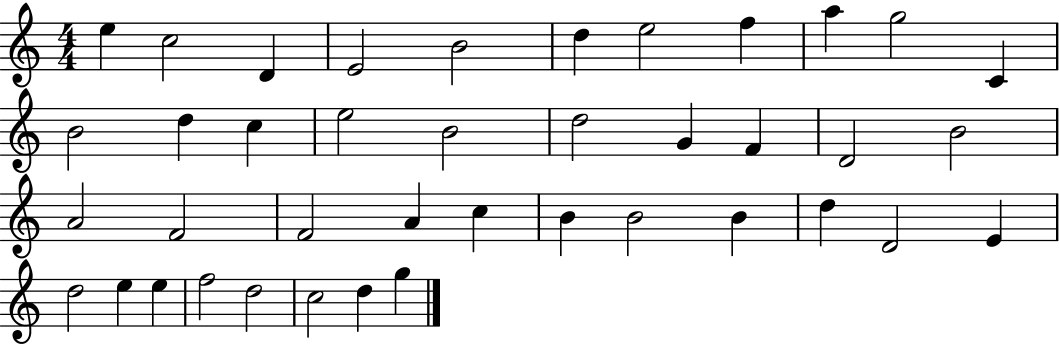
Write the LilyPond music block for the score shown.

{
  \clef treble
  \numericTimeSignature
  \time 4/4
  \key c \major
  e''4 c''2 d'4 | e'2 b'2 | d''4 e''2 f''4 | a''4 g''2 c'4 | \break b'2 d''4 c''4 | e''2 b'2 | d''2 g'4 f'4 | d'2 b'2 | \break a'2 f'2 | f'2 a'4 c''4 | b'4 b'2 b'4 | d''4 d'2 e'4 | \break d''2 e''4 e''4 | f''2 d''2 | c''2 d''4 g''4 | \bar "|."
}